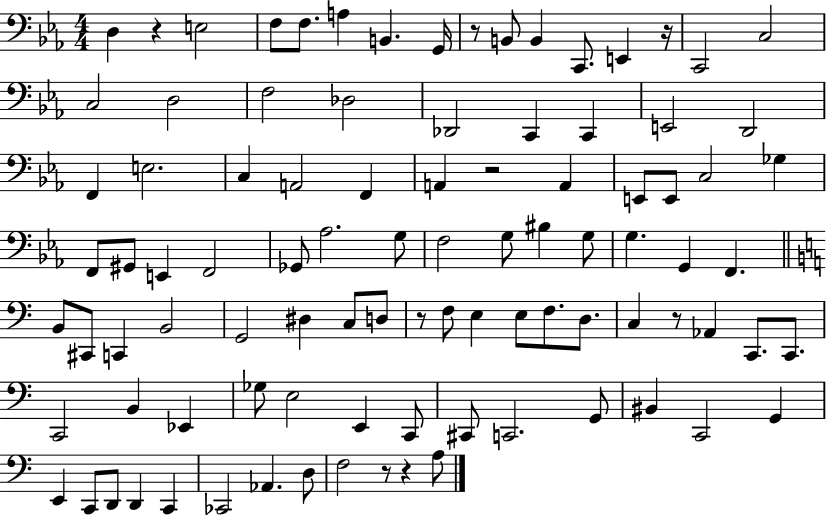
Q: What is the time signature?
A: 4/4